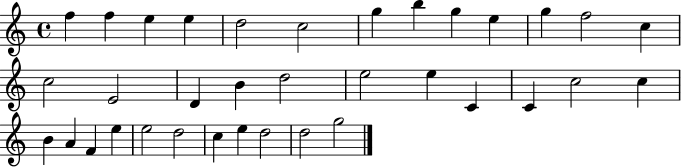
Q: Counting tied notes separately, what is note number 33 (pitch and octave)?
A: D5